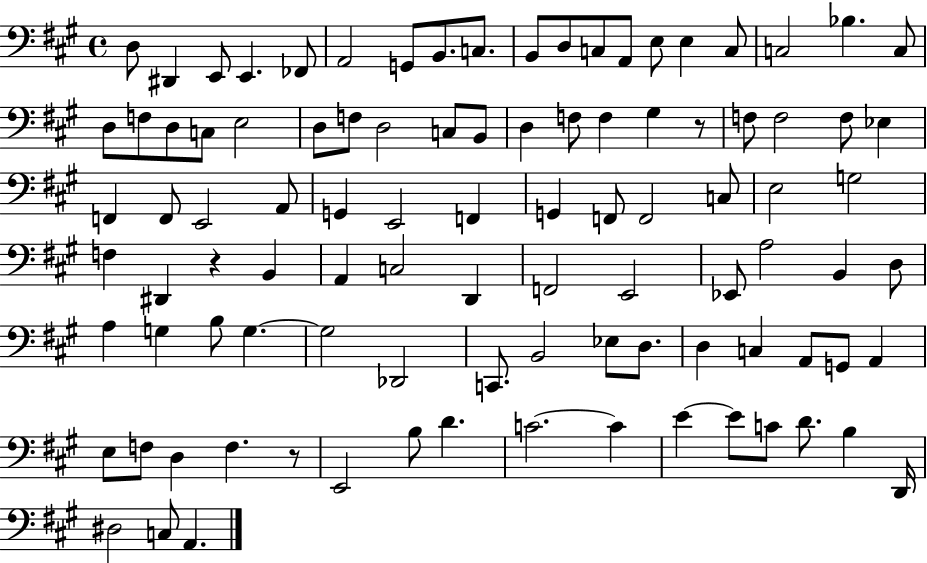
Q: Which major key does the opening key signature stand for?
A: A major